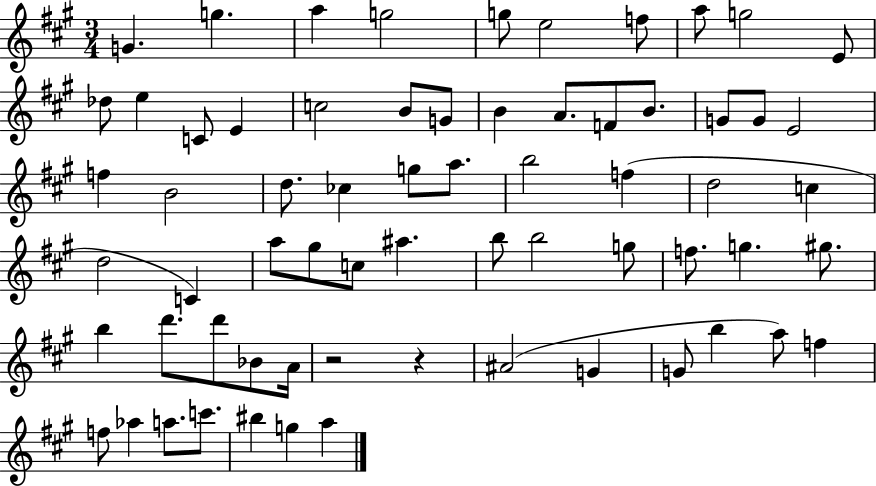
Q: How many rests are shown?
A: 2